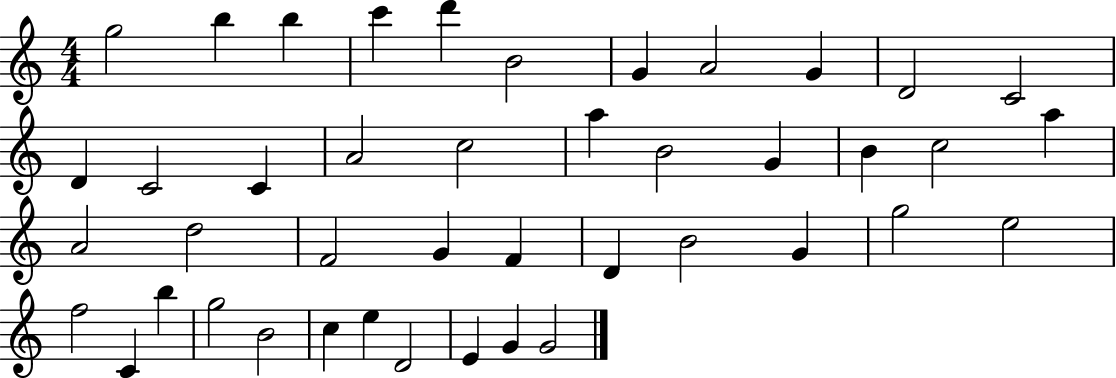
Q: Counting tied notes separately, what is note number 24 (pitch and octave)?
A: D5